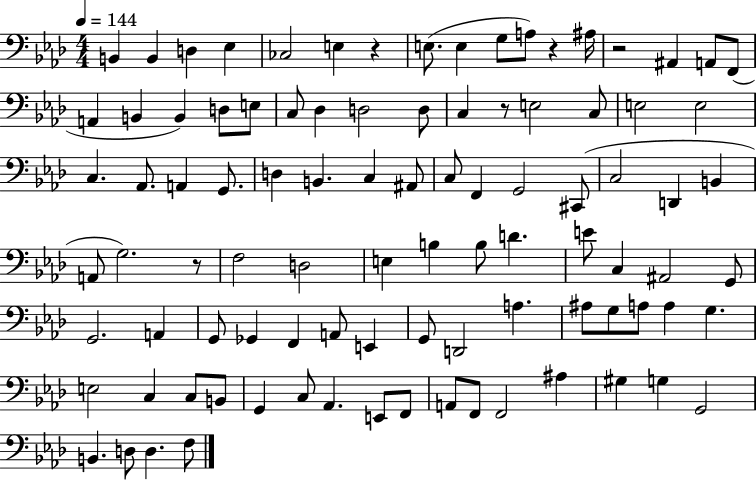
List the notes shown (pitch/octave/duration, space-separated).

B2/q B2/q D3/q Eb3/q Cb3/h E3/q R/q E3/e. E3/q G3/e A3/e R/q A#3/s R/h A#2/q A2/e F2/e A2/q B2/q B2/q D3/e E3/e C3/e Db3/q D3/h D3/e C3/q R/e E3/h C3/e E3/h E3/h C3/q. Ab2/e. A2/q G2/e. D3/q B2/q. C3/q A#2/e C3/e F2/q G2/h C#2/e C3/h D2/q B2/q A2/e G3/h. R/e F3/h D3/h E3/q B3/q B3/e D4/q. E4/e C3/q A#2/h G2/e G2/h. A2/q G2/e Gb2/q F2/q A2/e E2/q G2/e D2/h A3/q. A#3/e G3/e A3/e A3/q G3/q. E3/h C3/q C3/e B2/e G2/q C3/e Ab2/q. E2/e F2/e A2/e F2/e F2/h A#3/q G#3/q G3/q G2/h B2/q. D3/e D3/q. F3/e